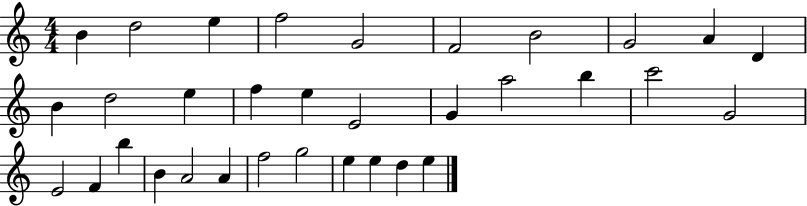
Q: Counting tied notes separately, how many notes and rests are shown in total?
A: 33